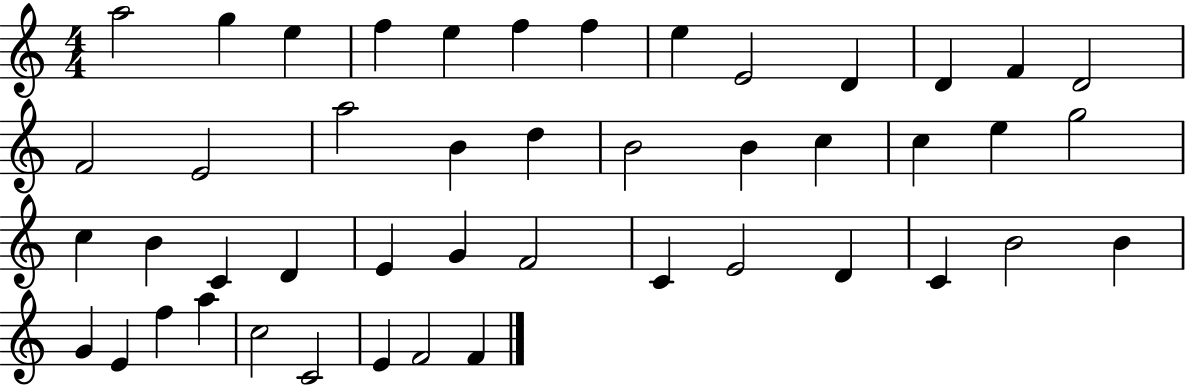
A5/h G5/q E5/q F5/q E5/q F5/q F5/q E5/q E4/h D4/q D4/q F4/q D4/h F4/h E4/h A5/h B4/q D5/q B4/h B4/q C5/q C5/q E5/q G5/h C5/q B4/q C4/q D4/q E4/q G4/q F4/h C4/q E4/h D4/q C4/q B4/h B4/q G4/q E4/q F5/q A5/q C5/h C4/h E4/q F4/h F4/q